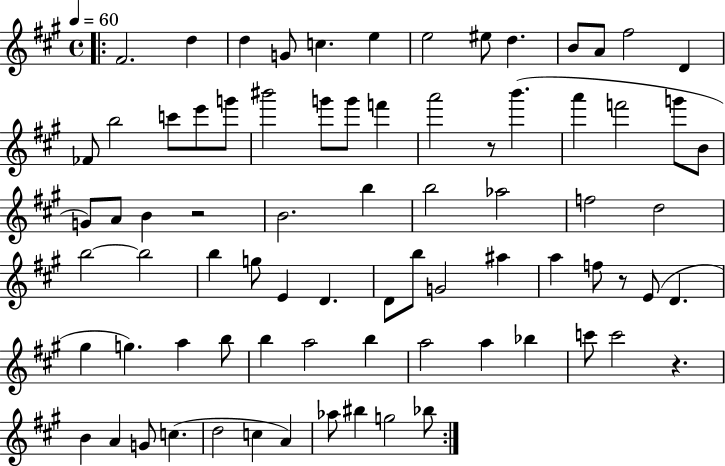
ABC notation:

X:1
T:
M:C
L:1/8
Q:1/4=60
K:A
|: F6 d2 | d2 =G =c3 e2 | e4 ^e d3 | B A f4 D2 |
_F b4 =c' e' =g' | ^b'4 =g' =g' =f'2 | a'4 z (b'3 | a'2 =f'4 =g' B |
=G) A B2 z4 | B6 b2 | b4 _a4 | =f4 d4 |
b4- b4 | b2 =g E2 D3 | D b =G4 ^a2 | a2 =f z (E D3 |
g2 =g3) a2 b | b2 a4 b2 | a4 a2 _b2 | =c' =c'4 z3 |
B2 A2 =G (=c3 | d4 =c2 A2) | _a ^b2 =g4 _b :|